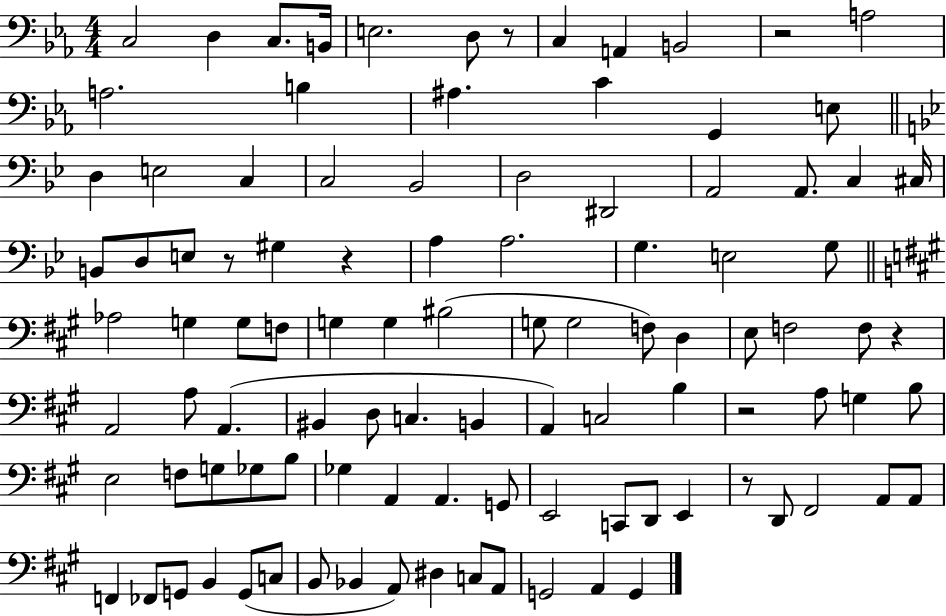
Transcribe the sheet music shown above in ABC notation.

X:1
T:
M:4/4
L:1/8
K:Eb clef=bass
C,4 D,2 C,3/2 =B,,/2 | =E,6 D, z | C,2 =A,,2 =B,,4 | z4 =A,4 |
=A,6 =B,2 | ^A,3 C2 G,,2 =E, ||
K:Bb clef=bass
D,2 =E,4 C,2 | C,4 B,,4 | D,4 ^D,,4 | A,,4 A,,3/2 C,2 ^C,/2 |
=B,, D, =E, z ^G,2 z2 | A,2 A,6 | G,3 =E,4 G, ||
K:A clef=bass
_A,4 =G,2 =G, =F, | =G,2 =G,2 (^B,4 | =G, =G,4 =F,) D,2 | E, =F,4 =F, z2 |
A,,4 A, (A,,3 | ^B,,2 D, =C,3 =B,,2 | A,,2) =C,4 B,2 | z4 A, =G,2 B, |
E,4 =F, =G, _G, B, | _G,2 A,,2 A,,3 =G,, | E,,4 =C,, D,, E,,2 | z D,, F,,4 A,, A,, |
=F,,2 _F,, =G,, B,,2 (=G,, =C, | B,, _B,,2 A,,) ^D,2 =C, A,, | =G,,4 A,,2 =G,,2 |]